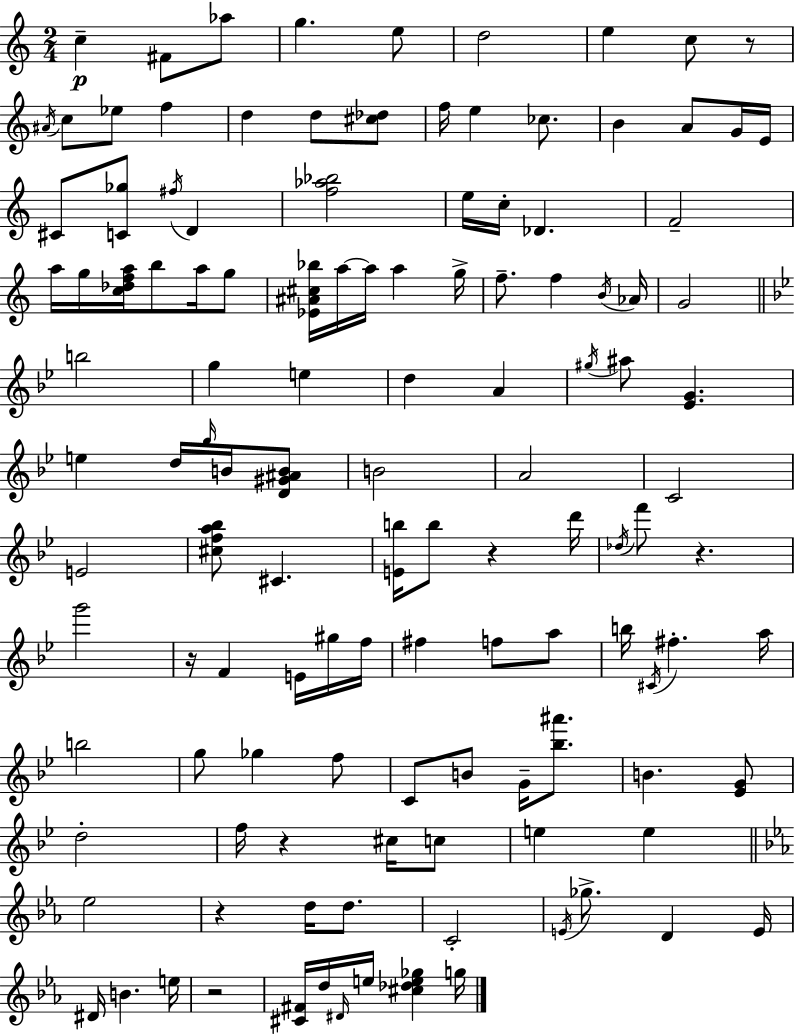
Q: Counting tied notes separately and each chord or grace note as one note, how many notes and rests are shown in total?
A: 123